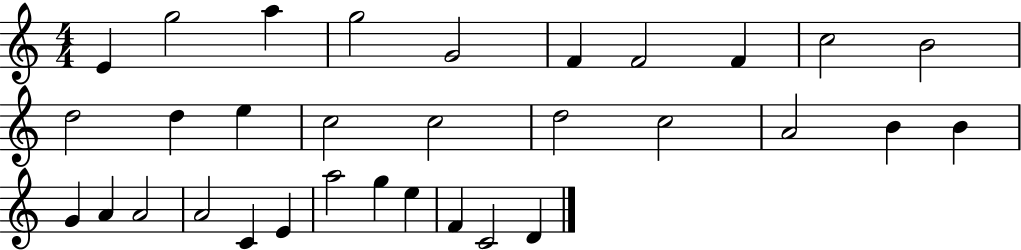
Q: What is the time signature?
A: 4/4